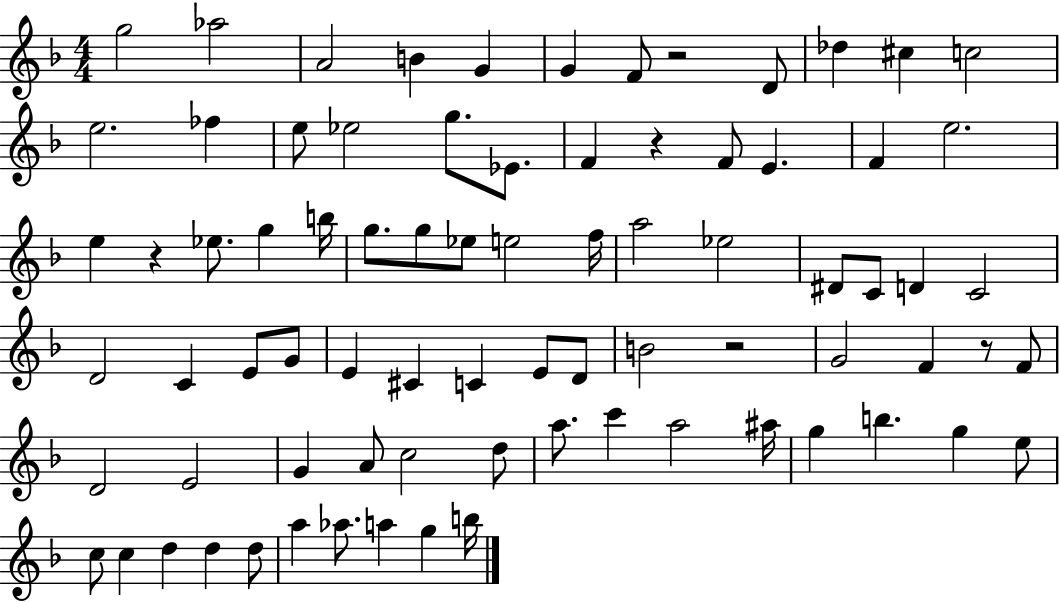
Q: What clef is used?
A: treble